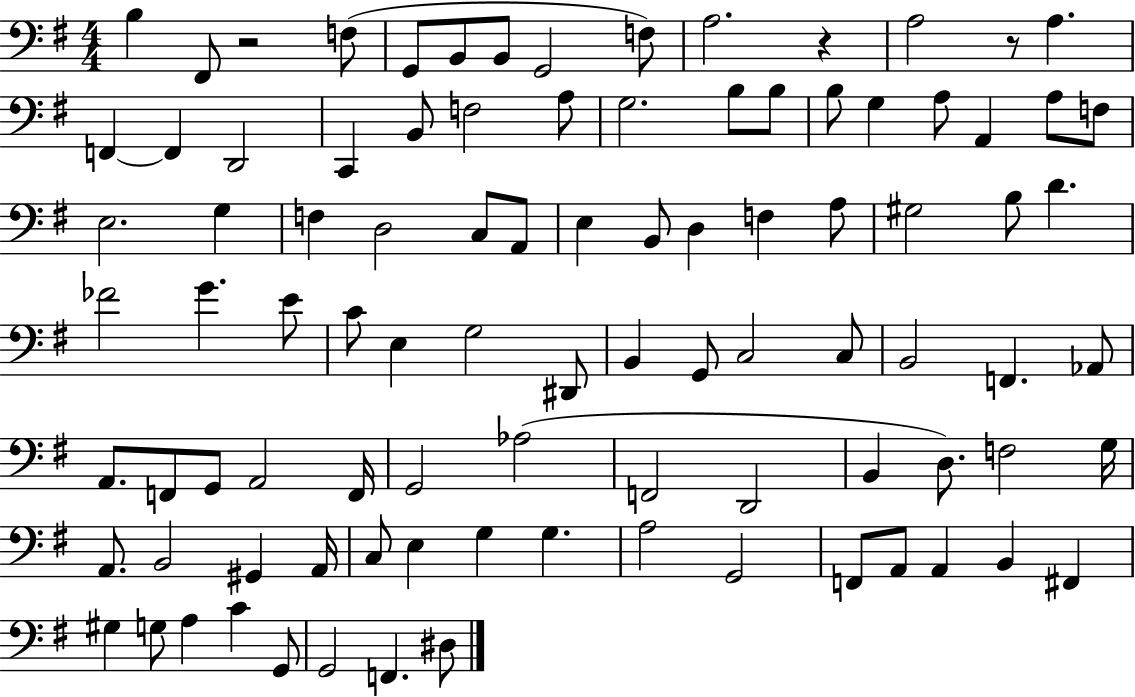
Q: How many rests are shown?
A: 3